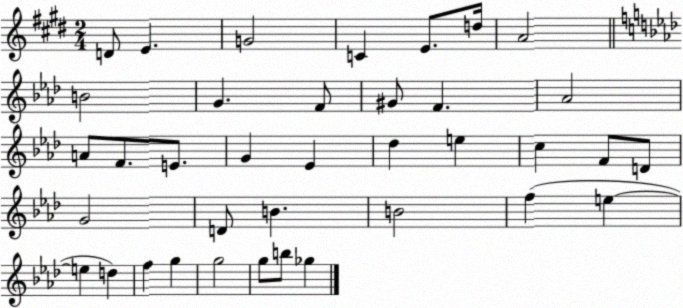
X:1
T:
M:2/4
L:1/8
K:E
=D E3 | =G4 | =C2 E3/2 =d/2 | A4 ||
K:Ab
=B4 | G3 F | ^G F3 | A4 |
=A F3/2 =E3/2 | G2 E2 | d2 =e2 | c2 F =D |
G4 | =D =B3 | =B4 | (f2 =e2- |
=e2 =d2) | f2 g2 | g4 | g =b _g2 |]